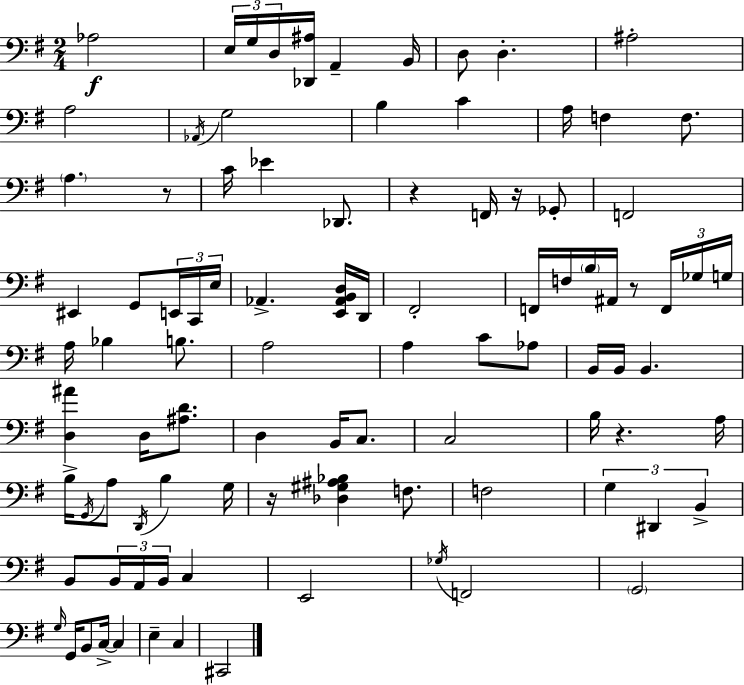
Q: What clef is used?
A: bass